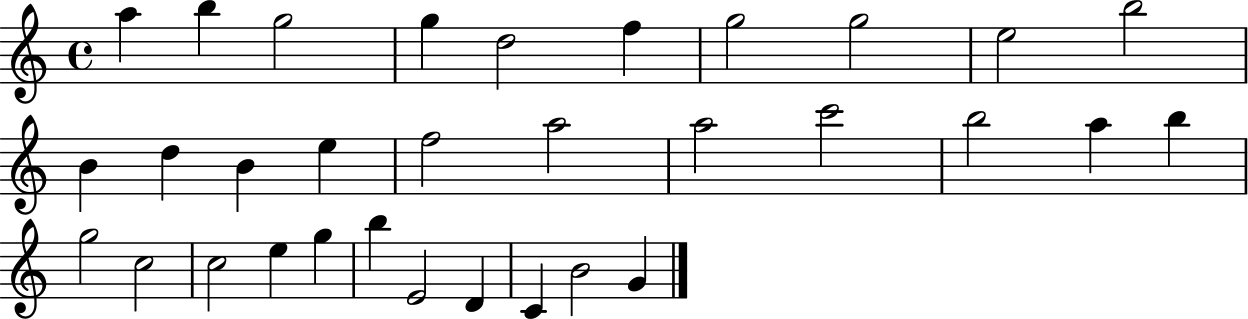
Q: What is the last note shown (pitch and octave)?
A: G4